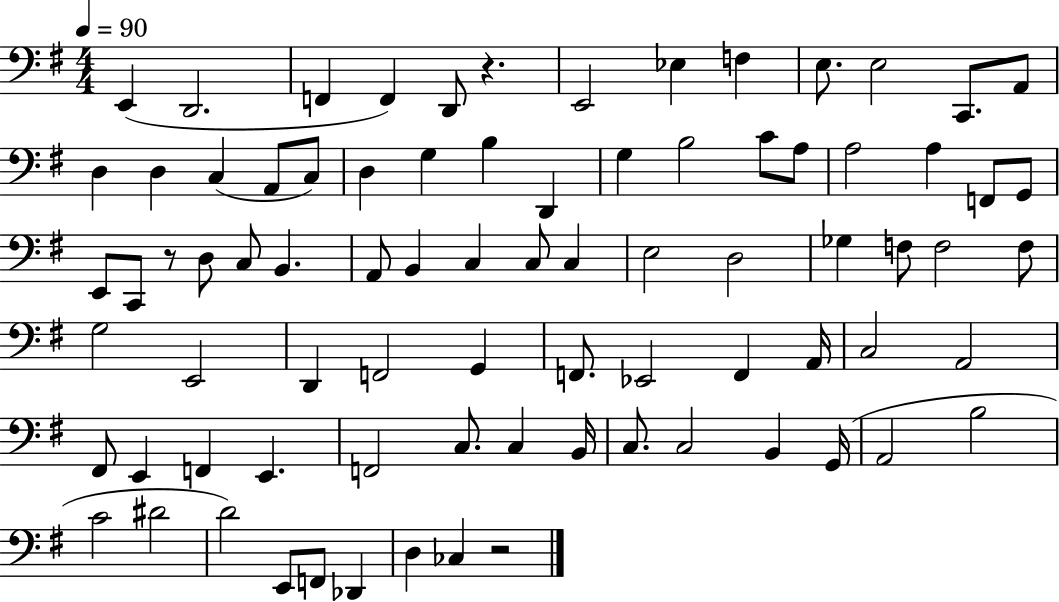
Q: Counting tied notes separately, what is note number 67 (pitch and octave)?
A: B2